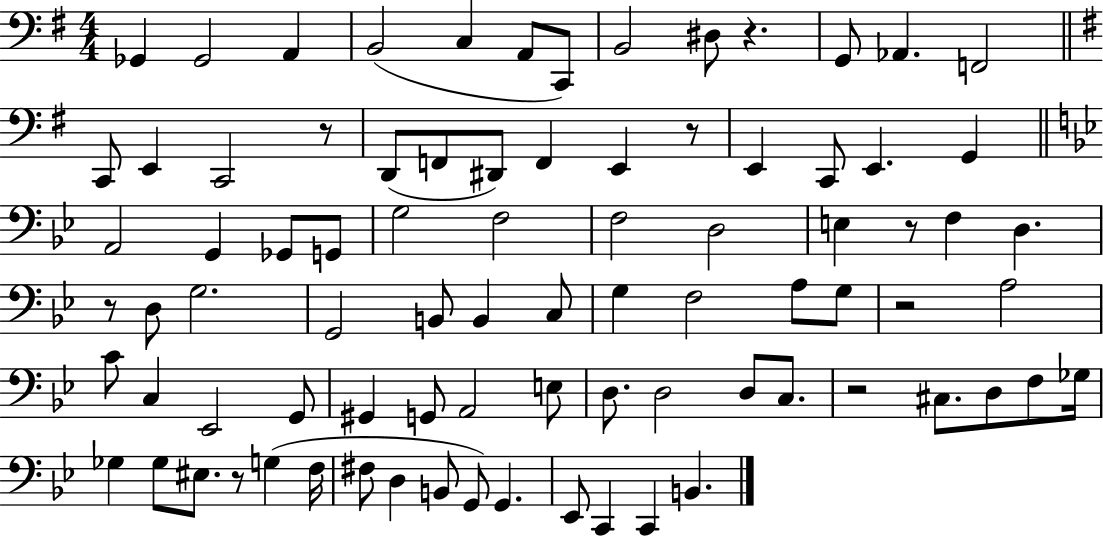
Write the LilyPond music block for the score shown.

{
  \clef bass
  \numericTimeSignature
  \time 4/4
  \key g \major
  ges,4 ges,2 a,4 | b,2( c4 a,8 c,8) | b,2 dis8 r4. | g,8 aes,4. f,2 | \break \bar "||" \break \key g \major c,8 e,4 c,2 r8 | d,8( f,8 dis,8) f,4 e,4 r8 | e,4 c,8 e,4. g,4 | \bar "||" \break \key bes \major a,2 g,4 ges,8 g,8 | g2 f2 | f2 d2 | e4 r8 f4 d4. | \break r8 d8 g2. | g,2 b,8 b,4 c8 | g4 f2 a8 g8 | r2 a2 | \break c'8 c4 ees,2 g,8 | gis,4 g,8 a,2 e8 | d8. d2 d8 c8. | r2 cis8. d8 f8 ges16 | \break ges4 ges8 eis8. r8 g4( f16 | fis8 d4 b,8 g,8) g,4. | ees,8 c,4 c,4 b,4. | \bar "|."
}